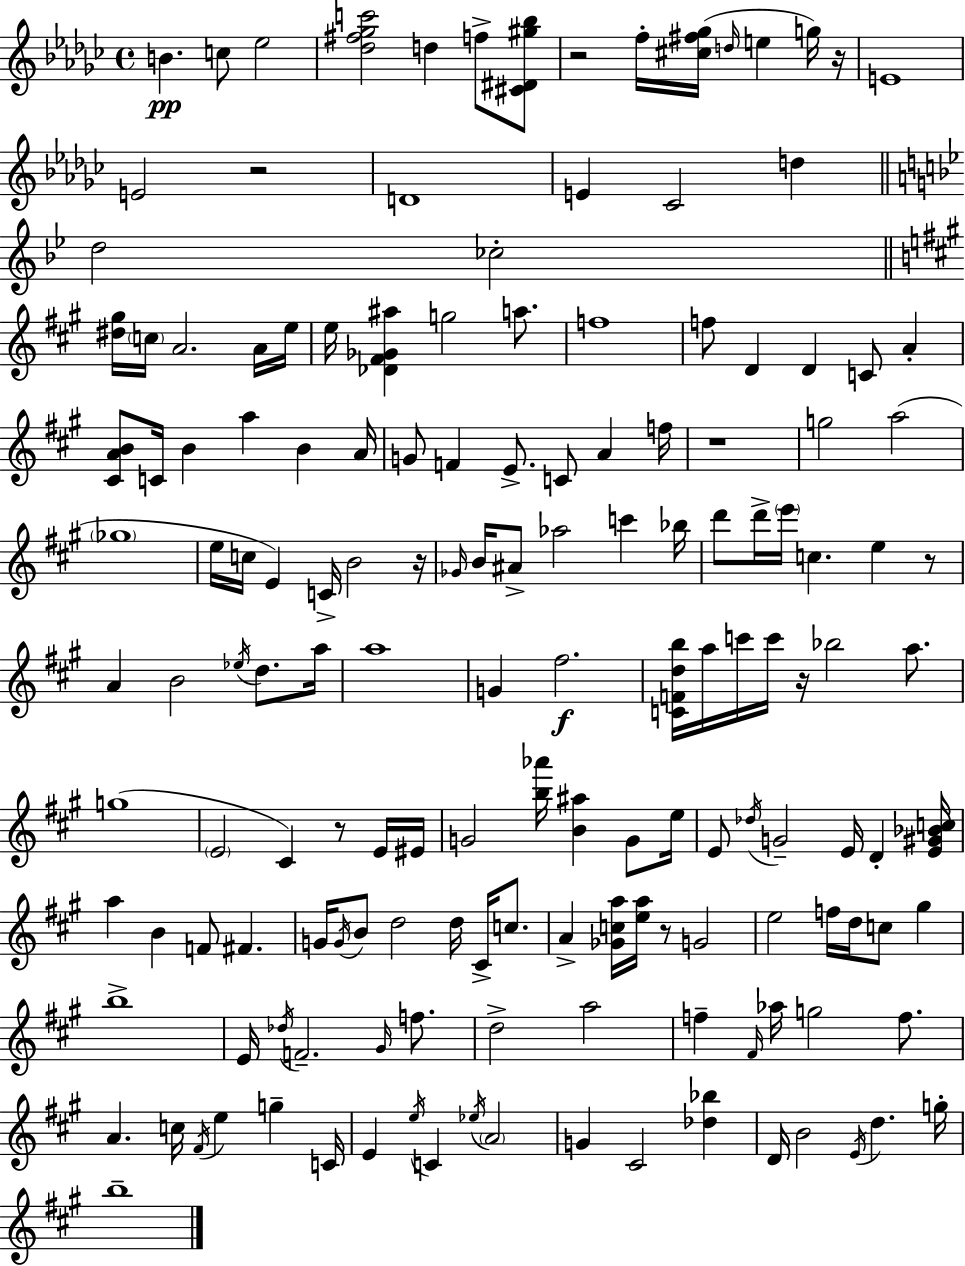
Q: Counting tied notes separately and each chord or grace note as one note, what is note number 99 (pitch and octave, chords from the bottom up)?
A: F4